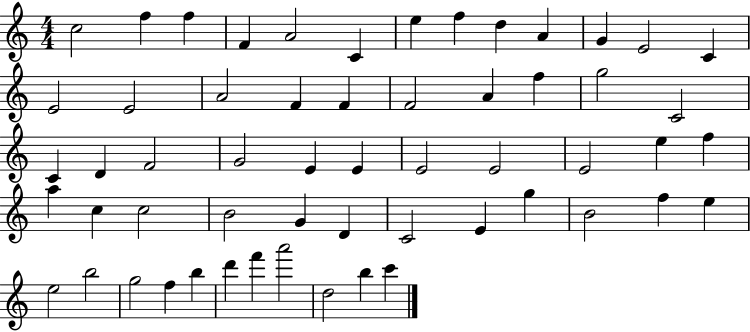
X:1
T:
M:4/4
L:1/8
K:C
c4 f2 f2 | F2 A4 C2 | e2 f2 d2 A2 | G2 E4 C2 |
E4 E4 | A4 F2 F2 | F4 A2 f2 | g4 C4 |
C2 D2 F4 | G4 E2 E2 | E4 E4 | E4 e2 f2 |
a2 c2 c4 | B4 G2 D2 | C4 E2 g2 | B4 f2 e2 |
e4 b4 | g4 f2 b2 | d'2 f'2 a'4 | d4 b2 c'2 |]